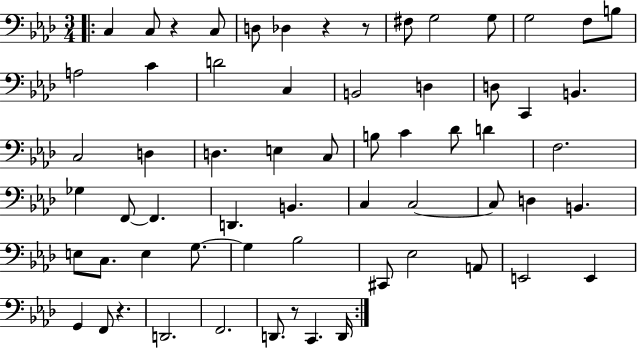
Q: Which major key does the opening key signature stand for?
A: Ab major